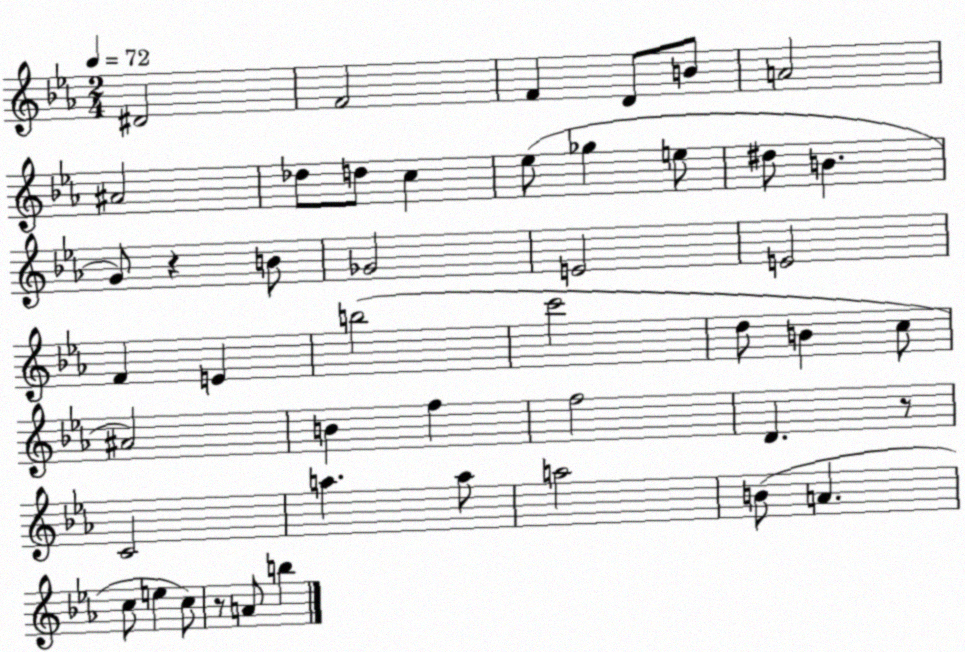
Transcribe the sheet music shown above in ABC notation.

X:1
T:
M:2/4
L:1/8
Q:1/4=72
K:Eb
^D4 | F4 | F2 D =B | =A4 |
^A4 | _d =d c2 | (e _g2 =e | ^d =B3 |
G) z2 =B | _G4 | =E4 | =E4 |
F2 =E2 | (=b4 | c'4 | d =B2 c |
^A4) | =B2 f2 | f4 | D3 z |
C4 | =a3 =a | =a4 | (=B =A3 |
c =e2 c) | z =A =b2 |]